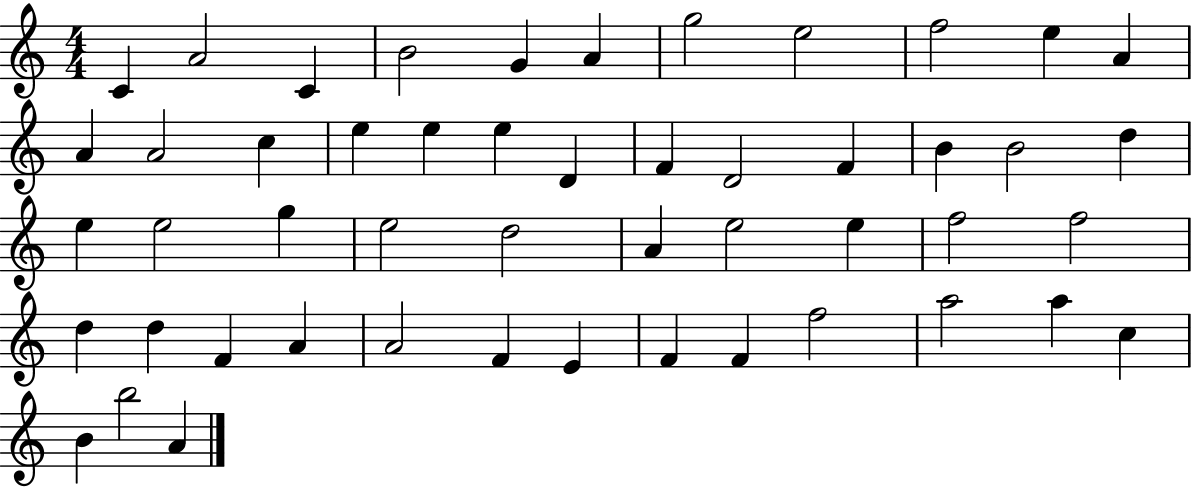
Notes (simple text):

C4/q A4/h C4/q B4/h G4/q A4/q G5/h E5/h F5/h E5/q A4/q A4/q A4/h C5/q E5/q E5/q E5/q D4/q F4/q D4/h F4/q B4/q B4/h D5/q E5/q E5/h G5/q E5/h D5/h A4/q E5/h E5/q F5/h F5/h D5/q D5/q F4/q A4/q A4/h F4/q E4/q F4/q F4/q F5/h A5/h A5/q C5/q B4/q B5/h A4/q